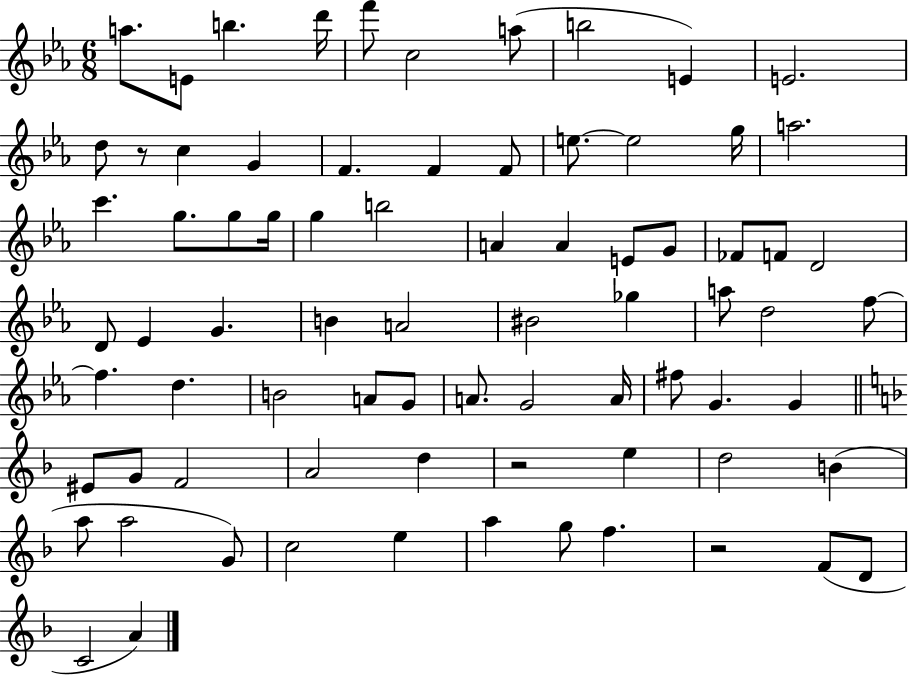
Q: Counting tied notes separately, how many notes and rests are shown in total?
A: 77